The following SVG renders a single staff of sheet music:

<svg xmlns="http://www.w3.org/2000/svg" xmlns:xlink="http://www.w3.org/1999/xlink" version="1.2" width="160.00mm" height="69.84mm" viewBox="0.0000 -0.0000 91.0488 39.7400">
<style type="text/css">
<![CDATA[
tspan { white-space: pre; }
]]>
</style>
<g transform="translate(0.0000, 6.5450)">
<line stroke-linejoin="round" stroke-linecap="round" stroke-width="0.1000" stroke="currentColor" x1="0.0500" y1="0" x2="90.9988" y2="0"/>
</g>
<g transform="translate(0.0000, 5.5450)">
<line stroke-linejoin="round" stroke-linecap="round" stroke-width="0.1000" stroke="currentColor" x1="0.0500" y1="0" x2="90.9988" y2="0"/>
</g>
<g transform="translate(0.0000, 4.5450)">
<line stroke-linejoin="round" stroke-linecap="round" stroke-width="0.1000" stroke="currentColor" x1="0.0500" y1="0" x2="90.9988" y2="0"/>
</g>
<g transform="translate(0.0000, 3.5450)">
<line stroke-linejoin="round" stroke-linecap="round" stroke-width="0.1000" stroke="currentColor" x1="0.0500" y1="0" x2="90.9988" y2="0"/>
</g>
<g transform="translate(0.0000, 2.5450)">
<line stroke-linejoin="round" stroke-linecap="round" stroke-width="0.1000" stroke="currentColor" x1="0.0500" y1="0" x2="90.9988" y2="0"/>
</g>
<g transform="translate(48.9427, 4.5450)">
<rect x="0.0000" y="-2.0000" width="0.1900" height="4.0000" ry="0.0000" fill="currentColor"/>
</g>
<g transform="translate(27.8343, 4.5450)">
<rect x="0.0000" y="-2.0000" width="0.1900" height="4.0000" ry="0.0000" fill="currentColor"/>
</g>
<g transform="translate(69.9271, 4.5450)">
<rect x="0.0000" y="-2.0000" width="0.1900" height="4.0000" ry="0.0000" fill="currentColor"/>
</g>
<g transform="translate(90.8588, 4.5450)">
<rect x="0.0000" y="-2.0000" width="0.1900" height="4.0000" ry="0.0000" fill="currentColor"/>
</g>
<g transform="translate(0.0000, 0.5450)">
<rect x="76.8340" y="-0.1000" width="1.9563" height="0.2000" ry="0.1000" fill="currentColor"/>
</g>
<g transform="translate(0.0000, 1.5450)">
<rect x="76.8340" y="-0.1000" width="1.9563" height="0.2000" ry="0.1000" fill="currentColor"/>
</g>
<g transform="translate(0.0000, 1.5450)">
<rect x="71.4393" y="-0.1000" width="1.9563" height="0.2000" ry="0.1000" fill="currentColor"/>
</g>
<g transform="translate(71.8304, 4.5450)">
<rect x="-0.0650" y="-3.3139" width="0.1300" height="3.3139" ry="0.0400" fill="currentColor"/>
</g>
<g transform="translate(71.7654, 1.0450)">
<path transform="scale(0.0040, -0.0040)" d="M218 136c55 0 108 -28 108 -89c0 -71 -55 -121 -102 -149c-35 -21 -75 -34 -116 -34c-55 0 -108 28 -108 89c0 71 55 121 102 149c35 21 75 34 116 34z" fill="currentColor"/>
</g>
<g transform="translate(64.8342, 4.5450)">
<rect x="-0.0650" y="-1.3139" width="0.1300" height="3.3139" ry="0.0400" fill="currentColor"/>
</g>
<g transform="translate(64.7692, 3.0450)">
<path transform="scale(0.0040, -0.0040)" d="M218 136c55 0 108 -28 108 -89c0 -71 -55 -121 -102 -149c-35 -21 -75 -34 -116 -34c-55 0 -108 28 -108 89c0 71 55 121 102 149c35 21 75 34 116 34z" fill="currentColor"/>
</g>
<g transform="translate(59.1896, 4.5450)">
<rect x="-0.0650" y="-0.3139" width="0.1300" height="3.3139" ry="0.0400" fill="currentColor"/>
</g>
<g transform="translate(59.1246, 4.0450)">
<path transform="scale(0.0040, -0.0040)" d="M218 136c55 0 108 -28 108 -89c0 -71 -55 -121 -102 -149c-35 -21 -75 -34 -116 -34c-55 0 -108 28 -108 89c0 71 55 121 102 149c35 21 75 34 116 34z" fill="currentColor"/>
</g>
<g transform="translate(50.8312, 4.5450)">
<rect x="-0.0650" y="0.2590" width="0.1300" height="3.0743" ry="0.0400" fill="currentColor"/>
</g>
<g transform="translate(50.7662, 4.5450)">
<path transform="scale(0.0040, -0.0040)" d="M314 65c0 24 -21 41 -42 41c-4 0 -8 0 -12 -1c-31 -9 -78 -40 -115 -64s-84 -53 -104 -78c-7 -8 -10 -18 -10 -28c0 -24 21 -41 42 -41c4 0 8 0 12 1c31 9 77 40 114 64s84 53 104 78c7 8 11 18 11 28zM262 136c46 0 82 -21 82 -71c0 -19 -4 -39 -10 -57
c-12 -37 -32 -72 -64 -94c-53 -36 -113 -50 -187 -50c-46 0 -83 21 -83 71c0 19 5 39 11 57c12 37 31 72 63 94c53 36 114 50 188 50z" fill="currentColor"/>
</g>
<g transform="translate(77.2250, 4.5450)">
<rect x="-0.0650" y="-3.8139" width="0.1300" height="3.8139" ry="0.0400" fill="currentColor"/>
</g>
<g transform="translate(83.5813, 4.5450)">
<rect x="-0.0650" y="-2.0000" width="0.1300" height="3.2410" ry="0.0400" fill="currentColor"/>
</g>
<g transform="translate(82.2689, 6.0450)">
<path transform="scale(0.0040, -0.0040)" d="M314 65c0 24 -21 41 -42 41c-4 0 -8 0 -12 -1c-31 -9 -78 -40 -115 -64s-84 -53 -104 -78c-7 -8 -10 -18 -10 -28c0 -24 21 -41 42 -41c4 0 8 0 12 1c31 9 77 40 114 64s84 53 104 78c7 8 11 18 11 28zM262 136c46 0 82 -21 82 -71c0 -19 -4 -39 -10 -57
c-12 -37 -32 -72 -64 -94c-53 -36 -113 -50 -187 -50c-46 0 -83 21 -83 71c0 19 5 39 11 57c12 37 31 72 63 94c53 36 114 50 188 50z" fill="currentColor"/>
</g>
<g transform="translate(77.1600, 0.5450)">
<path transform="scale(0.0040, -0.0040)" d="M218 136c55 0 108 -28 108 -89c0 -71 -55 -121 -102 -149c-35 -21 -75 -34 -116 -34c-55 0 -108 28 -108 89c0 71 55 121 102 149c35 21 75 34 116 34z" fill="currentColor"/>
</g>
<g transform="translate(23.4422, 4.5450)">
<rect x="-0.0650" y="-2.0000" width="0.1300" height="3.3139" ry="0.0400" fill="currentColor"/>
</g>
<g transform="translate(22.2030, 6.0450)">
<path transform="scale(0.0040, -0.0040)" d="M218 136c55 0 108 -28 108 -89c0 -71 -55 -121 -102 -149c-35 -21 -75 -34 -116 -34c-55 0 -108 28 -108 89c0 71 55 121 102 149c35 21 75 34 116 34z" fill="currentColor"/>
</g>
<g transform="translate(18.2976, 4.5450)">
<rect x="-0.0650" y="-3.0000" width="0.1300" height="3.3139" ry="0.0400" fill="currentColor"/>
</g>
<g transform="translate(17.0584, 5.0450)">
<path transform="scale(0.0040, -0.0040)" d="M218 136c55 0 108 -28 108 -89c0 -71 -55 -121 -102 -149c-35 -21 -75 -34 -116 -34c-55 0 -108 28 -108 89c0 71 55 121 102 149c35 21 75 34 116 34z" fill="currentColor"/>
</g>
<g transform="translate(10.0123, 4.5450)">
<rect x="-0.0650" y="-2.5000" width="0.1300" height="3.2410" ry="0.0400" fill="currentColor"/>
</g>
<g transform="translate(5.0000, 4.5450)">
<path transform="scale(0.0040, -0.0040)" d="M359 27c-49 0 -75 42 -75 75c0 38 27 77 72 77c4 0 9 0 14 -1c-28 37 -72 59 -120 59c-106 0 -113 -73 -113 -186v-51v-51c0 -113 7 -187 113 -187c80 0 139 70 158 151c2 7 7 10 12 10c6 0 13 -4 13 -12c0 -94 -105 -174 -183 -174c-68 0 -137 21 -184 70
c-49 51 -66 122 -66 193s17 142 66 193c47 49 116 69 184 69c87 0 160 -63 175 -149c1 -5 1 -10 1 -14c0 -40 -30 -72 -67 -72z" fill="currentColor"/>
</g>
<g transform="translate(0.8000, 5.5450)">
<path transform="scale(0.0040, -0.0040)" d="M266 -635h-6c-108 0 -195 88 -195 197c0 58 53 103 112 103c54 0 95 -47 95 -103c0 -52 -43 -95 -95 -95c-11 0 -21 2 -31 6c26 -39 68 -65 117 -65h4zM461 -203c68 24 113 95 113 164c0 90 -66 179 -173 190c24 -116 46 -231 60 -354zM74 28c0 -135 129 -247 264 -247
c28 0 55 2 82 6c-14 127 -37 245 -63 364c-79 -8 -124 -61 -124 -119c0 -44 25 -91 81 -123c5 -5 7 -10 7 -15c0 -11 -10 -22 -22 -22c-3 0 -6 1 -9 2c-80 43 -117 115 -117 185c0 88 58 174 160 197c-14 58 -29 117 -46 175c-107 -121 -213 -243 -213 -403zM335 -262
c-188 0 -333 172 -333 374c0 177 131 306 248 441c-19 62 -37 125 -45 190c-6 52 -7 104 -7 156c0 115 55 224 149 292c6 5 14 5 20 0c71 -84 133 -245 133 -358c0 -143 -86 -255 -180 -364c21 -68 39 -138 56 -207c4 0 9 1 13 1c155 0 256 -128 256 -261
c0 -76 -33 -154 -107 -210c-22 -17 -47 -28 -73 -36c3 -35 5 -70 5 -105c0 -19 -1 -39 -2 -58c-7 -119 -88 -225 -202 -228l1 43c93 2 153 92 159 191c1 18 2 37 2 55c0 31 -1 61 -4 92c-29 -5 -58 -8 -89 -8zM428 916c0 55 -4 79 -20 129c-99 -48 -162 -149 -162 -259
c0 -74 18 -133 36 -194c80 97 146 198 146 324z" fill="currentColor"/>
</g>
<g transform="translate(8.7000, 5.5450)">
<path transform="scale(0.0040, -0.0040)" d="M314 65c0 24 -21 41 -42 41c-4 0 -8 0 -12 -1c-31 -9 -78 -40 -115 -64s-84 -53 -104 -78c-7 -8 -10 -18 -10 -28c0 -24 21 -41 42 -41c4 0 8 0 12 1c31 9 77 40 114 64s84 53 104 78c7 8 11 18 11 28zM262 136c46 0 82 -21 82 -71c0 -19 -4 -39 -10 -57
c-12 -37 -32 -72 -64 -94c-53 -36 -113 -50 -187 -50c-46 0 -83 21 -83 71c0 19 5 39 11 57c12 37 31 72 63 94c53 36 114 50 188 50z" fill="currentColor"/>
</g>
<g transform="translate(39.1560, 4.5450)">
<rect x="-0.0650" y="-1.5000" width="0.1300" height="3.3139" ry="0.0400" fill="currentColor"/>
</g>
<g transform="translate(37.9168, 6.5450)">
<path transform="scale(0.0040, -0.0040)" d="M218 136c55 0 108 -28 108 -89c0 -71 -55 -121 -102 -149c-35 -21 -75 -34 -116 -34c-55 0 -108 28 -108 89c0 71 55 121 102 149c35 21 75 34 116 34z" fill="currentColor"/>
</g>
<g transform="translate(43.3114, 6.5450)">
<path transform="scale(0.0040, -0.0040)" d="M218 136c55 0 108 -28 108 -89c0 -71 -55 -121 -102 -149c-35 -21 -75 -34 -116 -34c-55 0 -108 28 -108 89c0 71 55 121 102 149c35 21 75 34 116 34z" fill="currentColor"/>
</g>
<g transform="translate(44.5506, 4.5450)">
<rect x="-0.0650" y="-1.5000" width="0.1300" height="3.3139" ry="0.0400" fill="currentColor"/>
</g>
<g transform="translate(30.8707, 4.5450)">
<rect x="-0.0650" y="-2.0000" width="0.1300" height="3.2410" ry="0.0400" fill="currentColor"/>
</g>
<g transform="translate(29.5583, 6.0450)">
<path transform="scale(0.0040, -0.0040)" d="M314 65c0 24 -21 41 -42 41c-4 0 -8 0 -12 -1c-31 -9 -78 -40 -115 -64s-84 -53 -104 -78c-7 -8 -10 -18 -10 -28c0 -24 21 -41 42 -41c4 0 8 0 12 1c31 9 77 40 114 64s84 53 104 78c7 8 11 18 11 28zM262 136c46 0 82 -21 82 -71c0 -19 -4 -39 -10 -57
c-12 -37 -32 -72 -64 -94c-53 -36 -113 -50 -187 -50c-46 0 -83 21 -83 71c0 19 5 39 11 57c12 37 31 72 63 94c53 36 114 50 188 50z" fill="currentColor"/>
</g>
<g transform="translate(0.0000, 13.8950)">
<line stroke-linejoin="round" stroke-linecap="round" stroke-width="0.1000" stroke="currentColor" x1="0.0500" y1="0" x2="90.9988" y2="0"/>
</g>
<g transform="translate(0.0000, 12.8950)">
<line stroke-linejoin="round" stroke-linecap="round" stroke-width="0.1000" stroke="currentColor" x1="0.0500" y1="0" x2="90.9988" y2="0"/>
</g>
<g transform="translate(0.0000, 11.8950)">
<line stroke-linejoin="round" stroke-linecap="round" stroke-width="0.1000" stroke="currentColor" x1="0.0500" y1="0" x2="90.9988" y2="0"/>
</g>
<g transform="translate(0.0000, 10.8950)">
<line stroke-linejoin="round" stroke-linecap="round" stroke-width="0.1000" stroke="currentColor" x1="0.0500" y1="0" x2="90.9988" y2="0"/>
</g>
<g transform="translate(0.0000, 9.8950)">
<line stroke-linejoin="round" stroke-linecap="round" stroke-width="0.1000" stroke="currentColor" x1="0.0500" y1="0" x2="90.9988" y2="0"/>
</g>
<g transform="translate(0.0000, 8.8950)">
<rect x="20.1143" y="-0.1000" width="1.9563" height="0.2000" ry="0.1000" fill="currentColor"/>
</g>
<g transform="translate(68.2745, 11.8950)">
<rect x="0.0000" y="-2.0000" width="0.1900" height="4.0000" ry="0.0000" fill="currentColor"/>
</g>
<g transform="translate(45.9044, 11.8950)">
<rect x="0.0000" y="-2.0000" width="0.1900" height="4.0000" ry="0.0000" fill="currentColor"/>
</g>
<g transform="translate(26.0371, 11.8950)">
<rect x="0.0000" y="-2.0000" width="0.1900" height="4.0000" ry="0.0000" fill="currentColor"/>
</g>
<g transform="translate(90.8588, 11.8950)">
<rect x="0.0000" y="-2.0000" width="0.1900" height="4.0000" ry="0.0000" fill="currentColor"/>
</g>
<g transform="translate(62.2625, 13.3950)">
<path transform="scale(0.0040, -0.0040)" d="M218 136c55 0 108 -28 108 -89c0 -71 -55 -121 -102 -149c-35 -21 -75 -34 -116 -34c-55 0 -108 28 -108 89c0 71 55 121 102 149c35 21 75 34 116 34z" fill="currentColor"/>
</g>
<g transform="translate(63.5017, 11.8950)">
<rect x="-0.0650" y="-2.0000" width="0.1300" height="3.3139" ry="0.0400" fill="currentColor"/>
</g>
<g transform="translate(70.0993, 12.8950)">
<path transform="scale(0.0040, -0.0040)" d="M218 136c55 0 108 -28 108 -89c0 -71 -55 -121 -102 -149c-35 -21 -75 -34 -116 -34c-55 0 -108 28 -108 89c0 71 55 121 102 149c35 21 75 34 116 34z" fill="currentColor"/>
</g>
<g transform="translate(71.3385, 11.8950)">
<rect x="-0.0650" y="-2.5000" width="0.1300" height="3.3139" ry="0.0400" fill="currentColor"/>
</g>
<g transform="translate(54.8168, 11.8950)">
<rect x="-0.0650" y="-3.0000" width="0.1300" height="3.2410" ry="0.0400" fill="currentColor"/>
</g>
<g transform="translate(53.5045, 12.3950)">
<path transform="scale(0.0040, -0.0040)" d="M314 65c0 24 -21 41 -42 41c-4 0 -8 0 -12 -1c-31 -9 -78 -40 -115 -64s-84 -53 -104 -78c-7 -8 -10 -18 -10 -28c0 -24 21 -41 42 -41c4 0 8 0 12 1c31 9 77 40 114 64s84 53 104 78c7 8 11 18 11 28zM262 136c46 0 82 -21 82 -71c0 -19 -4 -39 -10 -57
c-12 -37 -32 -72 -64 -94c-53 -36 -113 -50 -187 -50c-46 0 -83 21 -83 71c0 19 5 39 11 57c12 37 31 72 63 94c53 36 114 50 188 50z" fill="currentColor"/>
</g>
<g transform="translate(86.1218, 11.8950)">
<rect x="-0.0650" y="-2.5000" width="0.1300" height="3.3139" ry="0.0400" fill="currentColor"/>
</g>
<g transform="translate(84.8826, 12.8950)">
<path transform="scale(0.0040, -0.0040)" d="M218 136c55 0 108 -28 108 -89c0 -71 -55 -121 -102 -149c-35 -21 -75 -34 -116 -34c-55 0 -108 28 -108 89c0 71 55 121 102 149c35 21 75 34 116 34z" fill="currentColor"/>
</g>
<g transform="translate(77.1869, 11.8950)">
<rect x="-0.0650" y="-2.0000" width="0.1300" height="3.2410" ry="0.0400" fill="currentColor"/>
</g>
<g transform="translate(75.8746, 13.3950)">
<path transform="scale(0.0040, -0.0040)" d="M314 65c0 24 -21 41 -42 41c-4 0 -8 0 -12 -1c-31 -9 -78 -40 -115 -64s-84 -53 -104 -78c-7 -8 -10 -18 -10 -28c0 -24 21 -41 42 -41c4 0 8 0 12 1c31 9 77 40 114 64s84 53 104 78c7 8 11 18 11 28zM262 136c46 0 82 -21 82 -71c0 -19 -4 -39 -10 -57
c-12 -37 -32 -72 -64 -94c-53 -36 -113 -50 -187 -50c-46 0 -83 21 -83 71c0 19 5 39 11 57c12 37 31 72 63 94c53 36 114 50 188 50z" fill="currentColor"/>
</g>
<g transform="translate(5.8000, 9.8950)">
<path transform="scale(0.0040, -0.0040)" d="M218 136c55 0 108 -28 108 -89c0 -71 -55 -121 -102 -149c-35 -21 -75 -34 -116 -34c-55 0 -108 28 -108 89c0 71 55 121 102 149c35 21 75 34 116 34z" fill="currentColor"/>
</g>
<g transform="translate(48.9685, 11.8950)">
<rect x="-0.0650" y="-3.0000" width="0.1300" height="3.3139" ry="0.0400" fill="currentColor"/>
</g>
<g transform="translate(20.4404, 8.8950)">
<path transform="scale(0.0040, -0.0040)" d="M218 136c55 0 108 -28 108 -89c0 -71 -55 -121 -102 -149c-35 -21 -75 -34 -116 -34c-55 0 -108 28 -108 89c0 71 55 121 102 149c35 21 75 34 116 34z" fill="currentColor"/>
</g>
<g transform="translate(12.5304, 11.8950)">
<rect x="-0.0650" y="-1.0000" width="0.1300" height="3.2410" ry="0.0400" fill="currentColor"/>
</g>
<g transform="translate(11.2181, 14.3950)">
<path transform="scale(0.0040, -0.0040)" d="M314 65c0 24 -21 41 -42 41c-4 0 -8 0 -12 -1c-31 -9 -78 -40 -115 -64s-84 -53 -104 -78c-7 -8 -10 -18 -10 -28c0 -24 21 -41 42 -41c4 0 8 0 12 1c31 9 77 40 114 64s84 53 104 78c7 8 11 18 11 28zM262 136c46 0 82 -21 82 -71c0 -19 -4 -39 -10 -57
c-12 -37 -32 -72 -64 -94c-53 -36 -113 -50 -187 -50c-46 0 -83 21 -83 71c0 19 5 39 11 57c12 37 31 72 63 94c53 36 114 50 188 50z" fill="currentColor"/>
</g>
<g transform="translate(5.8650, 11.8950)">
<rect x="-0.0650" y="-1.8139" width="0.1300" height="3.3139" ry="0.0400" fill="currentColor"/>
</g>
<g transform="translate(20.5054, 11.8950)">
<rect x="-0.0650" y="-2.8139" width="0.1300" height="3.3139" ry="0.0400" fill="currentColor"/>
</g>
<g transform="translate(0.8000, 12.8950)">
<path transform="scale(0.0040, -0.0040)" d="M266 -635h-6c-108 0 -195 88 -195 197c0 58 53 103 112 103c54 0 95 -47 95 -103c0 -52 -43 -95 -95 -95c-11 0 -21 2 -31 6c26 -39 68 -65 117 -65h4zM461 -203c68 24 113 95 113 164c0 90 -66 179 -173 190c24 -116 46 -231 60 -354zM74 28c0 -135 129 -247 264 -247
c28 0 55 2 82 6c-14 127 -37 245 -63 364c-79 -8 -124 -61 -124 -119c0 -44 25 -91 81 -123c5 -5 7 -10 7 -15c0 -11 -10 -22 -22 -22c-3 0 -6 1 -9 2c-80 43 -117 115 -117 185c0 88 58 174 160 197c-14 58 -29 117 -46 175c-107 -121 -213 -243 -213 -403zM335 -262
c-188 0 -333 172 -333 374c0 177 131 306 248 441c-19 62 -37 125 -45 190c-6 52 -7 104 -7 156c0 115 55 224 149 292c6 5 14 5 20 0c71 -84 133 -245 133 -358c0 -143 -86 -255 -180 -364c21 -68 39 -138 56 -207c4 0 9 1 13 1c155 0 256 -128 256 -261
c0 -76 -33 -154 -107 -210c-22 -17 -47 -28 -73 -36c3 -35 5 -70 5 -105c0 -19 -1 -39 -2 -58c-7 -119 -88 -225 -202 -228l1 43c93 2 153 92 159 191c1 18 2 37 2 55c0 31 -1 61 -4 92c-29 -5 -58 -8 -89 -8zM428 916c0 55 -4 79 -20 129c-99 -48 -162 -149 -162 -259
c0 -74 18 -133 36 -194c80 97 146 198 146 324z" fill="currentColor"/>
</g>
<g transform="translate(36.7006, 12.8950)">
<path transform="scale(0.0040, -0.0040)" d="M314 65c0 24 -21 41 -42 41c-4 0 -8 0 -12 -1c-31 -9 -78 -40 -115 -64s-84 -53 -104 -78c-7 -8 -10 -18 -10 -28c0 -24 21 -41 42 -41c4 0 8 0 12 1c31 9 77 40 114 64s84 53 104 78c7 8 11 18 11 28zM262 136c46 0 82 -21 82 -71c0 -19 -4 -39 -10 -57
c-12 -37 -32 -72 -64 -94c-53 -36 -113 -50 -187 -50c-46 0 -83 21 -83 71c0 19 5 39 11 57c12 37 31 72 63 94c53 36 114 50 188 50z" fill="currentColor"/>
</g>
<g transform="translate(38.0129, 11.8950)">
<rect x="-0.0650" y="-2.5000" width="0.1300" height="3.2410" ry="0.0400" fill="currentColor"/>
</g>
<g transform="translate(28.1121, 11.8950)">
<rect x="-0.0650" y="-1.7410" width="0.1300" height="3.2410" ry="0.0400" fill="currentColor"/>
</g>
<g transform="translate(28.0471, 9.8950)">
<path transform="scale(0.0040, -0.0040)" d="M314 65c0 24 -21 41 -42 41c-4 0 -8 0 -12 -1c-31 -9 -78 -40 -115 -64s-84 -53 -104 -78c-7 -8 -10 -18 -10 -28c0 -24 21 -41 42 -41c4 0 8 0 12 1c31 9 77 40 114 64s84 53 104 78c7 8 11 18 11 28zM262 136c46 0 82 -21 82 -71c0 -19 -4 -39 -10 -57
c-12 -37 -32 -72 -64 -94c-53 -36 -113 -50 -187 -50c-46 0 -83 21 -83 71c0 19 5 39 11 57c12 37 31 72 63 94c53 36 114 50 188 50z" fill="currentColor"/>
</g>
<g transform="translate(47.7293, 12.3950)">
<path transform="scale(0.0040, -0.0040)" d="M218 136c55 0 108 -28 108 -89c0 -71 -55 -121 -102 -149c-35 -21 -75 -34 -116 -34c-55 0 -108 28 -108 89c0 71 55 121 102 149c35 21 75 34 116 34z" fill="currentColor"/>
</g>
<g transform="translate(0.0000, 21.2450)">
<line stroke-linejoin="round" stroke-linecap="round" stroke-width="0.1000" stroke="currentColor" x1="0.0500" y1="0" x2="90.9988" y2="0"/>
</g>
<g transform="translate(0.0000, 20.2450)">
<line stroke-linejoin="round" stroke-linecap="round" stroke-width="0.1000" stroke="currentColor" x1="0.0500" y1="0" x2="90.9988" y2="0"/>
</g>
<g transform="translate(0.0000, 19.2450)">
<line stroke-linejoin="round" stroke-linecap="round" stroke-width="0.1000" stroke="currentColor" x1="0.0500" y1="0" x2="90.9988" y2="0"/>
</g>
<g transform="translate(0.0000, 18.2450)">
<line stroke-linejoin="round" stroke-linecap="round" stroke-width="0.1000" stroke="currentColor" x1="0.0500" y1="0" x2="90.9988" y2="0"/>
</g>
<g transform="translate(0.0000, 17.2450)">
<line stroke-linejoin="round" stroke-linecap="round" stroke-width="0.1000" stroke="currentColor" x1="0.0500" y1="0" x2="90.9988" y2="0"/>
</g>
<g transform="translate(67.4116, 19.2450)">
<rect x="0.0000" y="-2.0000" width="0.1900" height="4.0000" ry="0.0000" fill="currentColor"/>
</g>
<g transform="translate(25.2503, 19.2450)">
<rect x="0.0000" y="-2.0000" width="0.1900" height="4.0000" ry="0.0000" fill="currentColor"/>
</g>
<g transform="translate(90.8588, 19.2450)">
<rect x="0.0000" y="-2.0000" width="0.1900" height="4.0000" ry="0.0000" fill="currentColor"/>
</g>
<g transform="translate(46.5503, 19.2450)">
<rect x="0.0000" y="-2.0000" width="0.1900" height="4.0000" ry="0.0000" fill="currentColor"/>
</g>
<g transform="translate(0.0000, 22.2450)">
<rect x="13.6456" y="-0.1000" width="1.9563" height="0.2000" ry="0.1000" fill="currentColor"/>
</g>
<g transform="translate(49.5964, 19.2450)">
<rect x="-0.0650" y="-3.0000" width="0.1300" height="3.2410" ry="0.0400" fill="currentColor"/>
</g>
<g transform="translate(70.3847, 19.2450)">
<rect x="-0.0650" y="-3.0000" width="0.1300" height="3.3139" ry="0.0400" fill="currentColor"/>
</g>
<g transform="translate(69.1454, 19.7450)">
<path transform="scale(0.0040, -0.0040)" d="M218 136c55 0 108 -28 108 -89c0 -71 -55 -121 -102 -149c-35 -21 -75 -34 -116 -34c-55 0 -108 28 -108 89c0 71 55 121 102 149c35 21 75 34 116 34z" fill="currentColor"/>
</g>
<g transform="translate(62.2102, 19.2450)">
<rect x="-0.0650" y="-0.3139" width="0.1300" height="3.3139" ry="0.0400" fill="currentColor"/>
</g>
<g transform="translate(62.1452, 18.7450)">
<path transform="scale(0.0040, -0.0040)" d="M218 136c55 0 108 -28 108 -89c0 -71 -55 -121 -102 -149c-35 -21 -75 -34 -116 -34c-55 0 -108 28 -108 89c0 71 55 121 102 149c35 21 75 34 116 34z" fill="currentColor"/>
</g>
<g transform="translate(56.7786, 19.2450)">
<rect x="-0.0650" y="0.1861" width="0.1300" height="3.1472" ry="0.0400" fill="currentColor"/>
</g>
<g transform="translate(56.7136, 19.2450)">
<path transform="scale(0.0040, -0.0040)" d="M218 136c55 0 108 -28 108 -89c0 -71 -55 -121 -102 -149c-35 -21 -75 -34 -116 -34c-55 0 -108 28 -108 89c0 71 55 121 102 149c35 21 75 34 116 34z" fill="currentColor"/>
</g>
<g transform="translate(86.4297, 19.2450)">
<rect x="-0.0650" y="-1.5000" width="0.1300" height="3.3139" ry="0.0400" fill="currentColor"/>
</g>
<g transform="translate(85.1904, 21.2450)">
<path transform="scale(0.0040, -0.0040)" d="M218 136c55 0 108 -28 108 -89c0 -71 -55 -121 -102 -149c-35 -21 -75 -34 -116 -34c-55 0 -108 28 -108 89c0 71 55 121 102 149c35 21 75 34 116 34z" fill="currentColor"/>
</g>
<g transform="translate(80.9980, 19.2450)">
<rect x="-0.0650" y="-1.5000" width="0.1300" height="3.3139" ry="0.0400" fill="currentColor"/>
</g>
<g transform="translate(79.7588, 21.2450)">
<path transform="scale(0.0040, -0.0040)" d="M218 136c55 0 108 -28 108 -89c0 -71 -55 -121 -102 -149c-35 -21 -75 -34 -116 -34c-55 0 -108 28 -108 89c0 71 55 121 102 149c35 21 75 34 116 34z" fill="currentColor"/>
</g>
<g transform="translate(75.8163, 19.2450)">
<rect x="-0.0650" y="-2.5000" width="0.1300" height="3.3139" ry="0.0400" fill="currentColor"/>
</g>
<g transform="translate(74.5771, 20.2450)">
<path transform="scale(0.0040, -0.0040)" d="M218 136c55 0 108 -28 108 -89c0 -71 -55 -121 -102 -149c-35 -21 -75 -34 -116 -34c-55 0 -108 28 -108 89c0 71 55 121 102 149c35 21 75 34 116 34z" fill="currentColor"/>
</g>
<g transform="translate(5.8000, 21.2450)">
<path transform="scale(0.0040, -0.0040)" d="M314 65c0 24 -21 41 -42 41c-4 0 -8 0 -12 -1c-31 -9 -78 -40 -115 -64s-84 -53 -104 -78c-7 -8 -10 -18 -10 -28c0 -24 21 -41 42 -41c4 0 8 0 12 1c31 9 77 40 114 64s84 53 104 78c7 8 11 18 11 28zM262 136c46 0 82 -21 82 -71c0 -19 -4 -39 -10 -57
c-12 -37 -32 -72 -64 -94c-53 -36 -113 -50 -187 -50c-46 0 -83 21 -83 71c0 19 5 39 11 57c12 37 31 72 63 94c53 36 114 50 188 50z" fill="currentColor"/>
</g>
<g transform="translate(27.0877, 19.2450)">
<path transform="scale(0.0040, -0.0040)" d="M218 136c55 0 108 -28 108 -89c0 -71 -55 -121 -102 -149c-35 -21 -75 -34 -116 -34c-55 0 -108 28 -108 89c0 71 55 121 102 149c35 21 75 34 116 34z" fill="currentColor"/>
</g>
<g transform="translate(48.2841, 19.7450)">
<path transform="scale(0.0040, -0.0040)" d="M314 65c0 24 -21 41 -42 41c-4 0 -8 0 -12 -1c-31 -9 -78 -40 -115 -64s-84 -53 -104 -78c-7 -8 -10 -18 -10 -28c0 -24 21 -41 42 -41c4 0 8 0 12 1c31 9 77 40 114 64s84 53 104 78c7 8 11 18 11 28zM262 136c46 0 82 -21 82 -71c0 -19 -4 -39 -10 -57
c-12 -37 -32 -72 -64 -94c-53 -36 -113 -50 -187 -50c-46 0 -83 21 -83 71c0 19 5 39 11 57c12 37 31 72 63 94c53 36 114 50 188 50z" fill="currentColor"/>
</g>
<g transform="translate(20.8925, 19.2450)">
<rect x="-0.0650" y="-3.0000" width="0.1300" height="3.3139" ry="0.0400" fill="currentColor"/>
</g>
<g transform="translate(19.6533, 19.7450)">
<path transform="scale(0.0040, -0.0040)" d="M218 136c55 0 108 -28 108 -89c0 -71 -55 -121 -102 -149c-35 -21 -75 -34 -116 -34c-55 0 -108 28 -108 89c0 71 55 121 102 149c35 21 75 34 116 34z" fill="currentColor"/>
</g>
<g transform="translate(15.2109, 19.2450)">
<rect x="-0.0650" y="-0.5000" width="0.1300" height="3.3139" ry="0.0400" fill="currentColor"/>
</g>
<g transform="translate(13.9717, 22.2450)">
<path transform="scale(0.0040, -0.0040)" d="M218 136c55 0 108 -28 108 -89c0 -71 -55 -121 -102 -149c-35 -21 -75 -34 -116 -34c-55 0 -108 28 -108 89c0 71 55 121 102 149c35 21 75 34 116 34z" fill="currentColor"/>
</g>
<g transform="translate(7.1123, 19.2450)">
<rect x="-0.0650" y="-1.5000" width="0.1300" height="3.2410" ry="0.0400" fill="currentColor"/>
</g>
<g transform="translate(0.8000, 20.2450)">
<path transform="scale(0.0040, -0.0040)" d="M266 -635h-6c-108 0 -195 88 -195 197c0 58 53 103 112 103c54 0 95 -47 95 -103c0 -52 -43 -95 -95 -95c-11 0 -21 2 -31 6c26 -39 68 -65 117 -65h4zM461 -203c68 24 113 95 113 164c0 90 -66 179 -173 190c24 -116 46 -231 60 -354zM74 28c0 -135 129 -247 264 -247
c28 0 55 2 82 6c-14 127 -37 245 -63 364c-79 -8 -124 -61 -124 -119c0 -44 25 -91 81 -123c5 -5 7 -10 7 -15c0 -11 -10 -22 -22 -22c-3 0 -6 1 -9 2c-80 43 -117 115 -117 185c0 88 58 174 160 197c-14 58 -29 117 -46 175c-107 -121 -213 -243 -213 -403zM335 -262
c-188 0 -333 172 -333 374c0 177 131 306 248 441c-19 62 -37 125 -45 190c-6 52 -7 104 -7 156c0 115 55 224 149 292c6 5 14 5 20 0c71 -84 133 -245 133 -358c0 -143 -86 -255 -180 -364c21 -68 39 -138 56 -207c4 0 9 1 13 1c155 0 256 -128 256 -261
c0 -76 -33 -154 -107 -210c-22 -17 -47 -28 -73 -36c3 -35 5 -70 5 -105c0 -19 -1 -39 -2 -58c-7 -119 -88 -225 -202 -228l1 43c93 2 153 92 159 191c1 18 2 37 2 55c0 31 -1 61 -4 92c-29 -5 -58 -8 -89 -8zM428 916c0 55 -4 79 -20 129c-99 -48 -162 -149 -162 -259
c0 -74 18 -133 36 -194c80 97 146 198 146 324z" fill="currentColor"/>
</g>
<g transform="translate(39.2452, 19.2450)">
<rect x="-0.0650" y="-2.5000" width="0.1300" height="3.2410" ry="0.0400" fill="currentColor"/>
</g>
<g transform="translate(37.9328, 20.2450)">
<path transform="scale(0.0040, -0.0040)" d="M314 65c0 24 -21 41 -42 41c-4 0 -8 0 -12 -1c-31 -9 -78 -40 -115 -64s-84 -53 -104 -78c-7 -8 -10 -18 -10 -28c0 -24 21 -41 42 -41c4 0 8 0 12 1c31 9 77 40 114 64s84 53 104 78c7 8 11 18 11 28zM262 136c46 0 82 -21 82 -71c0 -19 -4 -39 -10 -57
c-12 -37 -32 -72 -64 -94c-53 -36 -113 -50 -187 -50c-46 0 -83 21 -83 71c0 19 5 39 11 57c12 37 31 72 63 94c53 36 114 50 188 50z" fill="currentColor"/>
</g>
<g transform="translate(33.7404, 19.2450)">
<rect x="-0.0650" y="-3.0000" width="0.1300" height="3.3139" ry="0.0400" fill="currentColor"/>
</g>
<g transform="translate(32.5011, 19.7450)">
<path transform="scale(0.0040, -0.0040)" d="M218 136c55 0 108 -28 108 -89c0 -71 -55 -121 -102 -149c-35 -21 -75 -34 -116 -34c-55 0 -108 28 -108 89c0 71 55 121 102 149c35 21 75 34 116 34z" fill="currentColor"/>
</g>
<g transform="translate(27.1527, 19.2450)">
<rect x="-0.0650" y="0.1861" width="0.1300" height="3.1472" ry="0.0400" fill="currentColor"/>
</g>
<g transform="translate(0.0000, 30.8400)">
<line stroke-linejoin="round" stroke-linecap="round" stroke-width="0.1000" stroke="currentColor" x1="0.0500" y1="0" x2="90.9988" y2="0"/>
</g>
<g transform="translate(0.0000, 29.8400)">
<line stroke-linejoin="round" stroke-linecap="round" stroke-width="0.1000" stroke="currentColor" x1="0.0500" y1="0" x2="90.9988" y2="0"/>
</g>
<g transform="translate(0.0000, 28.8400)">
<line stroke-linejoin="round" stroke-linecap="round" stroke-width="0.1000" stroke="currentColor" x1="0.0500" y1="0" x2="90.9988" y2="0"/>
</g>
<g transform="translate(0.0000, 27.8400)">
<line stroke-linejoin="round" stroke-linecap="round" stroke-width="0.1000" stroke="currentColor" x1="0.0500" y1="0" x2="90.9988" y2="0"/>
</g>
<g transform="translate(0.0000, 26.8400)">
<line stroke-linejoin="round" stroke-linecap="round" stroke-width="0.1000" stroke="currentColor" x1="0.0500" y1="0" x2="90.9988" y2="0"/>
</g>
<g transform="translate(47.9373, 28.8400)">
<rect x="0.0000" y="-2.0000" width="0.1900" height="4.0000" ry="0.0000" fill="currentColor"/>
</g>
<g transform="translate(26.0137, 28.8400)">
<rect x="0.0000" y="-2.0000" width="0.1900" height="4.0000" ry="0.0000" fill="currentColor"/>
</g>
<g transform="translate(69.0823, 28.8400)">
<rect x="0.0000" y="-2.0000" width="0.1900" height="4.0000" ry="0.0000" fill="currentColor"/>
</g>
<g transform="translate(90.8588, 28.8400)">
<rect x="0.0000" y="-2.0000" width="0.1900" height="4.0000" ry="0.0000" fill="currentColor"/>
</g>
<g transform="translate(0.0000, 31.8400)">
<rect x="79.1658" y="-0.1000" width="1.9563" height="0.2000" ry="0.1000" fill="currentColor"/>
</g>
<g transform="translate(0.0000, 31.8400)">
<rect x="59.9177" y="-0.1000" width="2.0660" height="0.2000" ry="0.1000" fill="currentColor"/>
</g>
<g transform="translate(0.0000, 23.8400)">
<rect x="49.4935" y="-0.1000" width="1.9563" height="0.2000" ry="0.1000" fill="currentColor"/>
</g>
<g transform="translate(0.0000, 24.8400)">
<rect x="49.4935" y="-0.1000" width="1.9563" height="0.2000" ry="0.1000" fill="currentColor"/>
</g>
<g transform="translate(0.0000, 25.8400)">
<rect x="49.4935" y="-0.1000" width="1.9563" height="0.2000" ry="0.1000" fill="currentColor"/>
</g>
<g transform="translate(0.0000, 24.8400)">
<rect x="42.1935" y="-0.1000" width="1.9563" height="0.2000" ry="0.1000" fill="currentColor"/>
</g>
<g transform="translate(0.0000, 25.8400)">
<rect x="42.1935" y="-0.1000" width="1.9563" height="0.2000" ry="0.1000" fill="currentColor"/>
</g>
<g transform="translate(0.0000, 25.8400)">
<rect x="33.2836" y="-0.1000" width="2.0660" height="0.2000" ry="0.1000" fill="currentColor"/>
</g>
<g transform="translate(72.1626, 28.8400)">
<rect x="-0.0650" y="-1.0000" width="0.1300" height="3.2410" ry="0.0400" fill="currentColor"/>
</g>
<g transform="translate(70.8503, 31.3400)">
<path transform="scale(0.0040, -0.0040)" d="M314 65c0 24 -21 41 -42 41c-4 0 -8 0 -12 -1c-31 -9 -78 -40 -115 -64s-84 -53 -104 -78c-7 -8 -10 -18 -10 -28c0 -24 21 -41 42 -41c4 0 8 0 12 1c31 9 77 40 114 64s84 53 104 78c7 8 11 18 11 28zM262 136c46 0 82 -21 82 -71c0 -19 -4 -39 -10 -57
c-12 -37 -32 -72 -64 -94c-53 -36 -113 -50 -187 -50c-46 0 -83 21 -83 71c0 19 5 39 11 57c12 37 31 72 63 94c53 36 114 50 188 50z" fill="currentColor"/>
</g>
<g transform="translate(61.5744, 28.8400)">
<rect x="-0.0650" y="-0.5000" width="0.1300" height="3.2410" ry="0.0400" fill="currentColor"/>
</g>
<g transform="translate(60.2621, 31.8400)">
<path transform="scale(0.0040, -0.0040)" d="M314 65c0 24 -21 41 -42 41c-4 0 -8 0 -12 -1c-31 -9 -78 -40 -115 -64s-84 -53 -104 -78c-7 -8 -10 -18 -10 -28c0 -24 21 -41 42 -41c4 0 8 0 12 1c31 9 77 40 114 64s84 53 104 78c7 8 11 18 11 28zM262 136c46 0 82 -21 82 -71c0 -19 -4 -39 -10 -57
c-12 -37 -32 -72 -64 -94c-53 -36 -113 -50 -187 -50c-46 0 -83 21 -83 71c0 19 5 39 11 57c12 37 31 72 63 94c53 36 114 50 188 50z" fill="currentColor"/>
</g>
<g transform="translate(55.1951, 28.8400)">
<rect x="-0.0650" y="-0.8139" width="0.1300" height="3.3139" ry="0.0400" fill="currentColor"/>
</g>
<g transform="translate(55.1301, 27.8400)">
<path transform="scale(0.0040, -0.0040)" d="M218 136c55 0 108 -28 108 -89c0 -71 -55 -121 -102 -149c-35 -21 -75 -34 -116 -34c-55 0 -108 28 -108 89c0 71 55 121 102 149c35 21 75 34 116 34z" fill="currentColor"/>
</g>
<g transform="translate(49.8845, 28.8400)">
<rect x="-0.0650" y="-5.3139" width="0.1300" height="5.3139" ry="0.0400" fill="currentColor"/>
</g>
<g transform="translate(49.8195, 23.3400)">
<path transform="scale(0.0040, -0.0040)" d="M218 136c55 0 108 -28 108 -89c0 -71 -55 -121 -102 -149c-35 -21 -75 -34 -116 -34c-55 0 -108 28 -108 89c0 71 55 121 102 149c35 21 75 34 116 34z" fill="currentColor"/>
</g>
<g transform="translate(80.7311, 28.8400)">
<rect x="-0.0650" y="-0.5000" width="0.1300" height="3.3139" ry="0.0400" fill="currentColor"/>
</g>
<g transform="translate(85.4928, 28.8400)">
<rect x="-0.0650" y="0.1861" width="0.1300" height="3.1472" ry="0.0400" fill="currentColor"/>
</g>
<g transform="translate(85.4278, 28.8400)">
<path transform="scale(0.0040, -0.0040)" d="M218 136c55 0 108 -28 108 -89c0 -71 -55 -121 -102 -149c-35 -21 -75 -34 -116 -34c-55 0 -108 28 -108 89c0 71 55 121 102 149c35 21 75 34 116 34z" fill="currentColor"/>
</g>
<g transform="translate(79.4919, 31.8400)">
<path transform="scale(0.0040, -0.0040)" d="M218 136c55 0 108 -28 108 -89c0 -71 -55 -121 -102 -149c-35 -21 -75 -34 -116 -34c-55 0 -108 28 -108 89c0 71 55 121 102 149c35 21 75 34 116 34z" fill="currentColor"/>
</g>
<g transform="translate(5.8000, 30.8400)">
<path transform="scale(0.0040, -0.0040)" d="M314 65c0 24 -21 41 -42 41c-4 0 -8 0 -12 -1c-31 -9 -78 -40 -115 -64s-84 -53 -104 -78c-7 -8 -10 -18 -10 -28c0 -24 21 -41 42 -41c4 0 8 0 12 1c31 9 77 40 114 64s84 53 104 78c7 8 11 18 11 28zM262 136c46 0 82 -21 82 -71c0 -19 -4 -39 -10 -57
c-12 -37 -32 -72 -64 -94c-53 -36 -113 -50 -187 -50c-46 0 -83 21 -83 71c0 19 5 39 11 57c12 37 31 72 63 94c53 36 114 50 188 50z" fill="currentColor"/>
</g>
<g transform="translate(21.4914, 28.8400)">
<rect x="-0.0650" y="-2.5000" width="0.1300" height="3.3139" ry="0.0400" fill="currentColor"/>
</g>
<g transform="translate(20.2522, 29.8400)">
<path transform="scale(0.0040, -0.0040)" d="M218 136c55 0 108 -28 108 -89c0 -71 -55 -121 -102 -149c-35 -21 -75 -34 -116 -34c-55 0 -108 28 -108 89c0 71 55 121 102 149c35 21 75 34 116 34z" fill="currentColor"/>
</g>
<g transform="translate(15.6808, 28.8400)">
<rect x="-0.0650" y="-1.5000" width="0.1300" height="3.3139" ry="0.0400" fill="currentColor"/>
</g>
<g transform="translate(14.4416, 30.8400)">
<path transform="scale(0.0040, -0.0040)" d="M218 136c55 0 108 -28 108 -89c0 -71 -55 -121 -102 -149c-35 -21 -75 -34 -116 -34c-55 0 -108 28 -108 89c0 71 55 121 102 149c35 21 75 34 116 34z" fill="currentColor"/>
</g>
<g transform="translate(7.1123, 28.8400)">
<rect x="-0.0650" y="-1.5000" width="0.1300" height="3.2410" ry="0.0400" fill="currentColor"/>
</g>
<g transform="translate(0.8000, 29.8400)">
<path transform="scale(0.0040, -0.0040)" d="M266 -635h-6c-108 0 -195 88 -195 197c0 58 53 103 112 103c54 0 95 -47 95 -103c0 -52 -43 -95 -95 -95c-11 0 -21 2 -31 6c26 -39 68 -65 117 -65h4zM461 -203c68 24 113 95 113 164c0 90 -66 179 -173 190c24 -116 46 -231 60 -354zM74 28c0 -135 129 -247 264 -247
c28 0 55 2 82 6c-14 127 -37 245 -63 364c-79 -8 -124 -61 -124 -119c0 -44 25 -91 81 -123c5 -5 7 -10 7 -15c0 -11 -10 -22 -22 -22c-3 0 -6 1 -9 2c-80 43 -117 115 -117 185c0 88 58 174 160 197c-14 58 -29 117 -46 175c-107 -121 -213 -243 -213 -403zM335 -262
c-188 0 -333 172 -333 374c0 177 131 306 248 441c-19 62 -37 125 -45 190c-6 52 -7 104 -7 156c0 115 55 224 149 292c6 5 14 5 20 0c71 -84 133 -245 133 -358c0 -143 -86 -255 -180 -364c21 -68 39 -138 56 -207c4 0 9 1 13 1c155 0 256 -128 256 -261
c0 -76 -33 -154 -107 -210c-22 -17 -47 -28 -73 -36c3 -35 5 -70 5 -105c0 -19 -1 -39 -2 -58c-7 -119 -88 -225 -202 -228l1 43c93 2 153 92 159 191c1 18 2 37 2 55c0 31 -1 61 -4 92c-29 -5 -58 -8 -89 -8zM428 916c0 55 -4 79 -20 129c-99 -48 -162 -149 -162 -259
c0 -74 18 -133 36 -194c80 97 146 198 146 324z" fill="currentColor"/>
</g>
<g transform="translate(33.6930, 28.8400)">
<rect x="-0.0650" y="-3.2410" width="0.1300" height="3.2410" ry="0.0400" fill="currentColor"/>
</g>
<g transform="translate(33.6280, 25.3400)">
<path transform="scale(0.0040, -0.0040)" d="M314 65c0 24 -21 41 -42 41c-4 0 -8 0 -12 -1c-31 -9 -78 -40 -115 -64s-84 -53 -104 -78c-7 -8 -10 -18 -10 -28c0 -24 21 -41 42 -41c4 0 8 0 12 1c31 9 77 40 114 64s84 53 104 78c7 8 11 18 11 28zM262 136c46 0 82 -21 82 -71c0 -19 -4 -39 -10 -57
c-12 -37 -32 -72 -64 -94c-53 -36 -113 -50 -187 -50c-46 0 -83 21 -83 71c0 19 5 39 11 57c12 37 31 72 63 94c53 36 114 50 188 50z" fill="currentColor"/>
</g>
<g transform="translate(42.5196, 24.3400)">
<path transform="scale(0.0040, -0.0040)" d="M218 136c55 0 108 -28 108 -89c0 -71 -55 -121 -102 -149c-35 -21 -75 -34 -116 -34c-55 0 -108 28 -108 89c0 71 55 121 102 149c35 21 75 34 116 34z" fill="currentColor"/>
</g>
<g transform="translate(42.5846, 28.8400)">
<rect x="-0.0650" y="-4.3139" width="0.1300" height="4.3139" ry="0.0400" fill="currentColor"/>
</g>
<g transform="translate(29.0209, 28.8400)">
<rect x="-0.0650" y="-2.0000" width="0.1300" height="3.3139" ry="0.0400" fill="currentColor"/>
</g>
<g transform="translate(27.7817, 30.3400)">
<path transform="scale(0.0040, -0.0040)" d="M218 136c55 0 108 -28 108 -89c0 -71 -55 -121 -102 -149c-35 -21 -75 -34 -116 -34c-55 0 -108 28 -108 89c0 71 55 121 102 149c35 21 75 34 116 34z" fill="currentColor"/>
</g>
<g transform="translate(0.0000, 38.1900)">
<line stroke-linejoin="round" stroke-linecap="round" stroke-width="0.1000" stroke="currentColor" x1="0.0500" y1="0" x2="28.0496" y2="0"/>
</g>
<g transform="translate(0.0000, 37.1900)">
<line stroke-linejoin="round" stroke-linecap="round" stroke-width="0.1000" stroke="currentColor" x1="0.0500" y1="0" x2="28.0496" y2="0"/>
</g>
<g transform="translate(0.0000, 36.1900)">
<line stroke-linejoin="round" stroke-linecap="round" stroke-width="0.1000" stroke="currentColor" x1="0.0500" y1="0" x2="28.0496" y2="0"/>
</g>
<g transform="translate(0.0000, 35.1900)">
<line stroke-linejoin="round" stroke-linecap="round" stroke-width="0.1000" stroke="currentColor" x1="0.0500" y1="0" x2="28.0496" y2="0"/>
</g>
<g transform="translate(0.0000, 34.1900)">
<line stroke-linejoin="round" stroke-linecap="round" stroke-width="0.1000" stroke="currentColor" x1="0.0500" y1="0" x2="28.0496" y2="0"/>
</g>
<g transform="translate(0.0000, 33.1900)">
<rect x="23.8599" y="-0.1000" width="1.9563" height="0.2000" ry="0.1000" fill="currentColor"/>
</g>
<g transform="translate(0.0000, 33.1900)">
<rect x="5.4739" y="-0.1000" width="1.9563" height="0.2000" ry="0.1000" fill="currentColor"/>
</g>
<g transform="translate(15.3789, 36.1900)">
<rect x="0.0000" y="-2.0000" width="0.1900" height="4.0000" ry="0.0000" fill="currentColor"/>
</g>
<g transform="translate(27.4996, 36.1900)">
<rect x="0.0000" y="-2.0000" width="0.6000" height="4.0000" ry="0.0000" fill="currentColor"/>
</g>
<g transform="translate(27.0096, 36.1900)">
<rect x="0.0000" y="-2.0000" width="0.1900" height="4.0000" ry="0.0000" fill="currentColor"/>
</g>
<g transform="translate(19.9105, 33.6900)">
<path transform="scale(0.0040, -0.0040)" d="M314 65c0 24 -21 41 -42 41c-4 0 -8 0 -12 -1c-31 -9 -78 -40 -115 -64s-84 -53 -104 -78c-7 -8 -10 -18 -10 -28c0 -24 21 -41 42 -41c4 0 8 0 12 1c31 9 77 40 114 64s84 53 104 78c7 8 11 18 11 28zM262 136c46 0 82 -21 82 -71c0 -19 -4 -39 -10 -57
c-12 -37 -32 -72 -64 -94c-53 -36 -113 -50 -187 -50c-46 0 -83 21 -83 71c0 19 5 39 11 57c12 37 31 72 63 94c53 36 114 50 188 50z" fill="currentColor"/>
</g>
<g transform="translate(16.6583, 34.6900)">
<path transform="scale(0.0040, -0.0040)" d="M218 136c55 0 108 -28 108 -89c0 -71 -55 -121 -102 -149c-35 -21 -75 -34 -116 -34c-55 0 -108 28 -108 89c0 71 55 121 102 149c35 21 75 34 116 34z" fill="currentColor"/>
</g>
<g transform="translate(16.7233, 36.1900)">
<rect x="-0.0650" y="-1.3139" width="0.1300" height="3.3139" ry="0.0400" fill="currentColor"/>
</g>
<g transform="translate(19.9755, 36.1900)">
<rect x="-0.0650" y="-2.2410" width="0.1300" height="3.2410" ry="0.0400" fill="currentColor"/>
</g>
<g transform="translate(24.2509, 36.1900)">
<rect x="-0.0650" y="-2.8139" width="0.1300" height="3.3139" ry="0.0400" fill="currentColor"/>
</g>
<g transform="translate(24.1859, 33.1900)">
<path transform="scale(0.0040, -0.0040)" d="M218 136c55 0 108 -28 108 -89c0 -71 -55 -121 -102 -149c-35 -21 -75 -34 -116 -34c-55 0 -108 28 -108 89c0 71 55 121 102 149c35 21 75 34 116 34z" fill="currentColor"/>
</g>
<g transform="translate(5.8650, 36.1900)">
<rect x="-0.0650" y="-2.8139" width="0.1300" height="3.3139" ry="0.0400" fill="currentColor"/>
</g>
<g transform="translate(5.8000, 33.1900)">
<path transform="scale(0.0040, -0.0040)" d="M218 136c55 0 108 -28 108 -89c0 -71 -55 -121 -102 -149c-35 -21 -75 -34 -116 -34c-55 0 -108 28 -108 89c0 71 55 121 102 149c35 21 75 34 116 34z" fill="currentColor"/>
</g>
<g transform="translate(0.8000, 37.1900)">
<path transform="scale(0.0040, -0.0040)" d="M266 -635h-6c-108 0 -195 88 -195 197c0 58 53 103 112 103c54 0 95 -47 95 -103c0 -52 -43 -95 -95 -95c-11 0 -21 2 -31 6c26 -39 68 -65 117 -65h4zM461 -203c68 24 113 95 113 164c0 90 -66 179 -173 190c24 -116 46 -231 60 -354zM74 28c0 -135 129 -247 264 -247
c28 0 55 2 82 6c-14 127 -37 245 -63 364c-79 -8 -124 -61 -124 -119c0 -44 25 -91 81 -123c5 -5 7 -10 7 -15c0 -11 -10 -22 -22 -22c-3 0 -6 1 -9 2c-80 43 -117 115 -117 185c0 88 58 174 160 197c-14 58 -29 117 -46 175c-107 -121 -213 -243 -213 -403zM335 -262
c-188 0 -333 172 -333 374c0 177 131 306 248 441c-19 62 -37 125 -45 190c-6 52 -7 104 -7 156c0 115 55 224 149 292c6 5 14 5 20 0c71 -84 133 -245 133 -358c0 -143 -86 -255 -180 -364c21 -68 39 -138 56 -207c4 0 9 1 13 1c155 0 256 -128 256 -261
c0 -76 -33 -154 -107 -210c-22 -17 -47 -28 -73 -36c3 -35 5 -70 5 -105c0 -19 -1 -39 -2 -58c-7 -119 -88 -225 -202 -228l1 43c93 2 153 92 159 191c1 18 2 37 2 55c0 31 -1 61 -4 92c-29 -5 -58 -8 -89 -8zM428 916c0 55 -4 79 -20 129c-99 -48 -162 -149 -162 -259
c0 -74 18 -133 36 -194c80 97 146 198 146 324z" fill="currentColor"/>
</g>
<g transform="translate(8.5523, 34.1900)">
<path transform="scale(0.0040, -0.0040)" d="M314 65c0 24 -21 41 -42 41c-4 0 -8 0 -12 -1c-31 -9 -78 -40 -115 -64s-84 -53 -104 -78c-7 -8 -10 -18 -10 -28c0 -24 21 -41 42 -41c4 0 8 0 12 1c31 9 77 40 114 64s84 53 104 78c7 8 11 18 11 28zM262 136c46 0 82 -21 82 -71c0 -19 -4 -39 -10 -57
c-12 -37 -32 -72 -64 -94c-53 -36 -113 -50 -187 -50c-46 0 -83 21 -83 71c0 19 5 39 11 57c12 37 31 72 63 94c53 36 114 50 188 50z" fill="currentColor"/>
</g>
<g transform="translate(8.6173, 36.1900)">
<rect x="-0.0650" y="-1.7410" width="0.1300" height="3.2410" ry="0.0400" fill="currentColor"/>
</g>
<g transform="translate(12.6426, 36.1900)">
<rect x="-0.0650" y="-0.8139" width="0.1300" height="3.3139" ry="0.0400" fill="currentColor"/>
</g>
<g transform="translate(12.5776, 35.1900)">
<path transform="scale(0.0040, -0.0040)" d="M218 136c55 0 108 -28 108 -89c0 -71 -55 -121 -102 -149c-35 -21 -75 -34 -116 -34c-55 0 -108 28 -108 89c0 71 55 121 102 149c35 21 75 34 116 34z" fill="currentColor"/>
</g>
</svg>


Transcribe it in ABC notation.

X:1
T:
M:C
L:1/8
K:C
G4 A2 F2 | F4 E2 E2 | B4 c2 e2 | b2 c'2 F4 |
f2 D4 a2 | f4 G4 | A2 A4 F2 | G2 F4 G2 |
E4 C2 A2 | B2 A2 G4 | A4 B2 c2 | A2 G2 E2 E2 |
E4 E2 G2 | F2 b4 d'2 | f'2 d2 C4 | D4 C2 B2 |
a2 f4 d2 | e2 g4 a2 |]